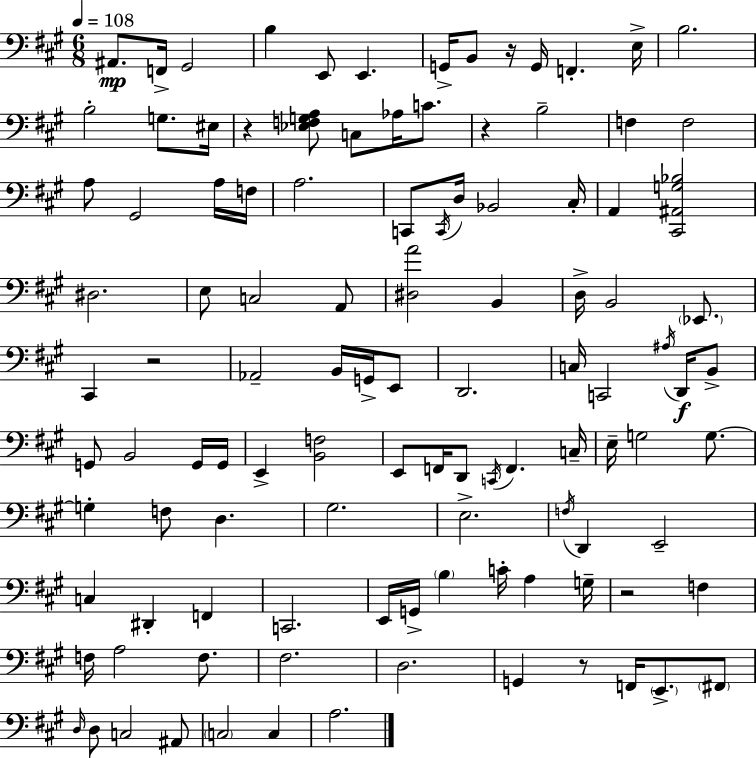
{
  \clef bass
  \numericTimeSignature
  \time 6/8
  \key a \major
  \tempo 4 = 108
  ais,8.\mp f,16-> gis,2 | b4 e,8 e,4. | g,16-> b,8 r16 g,16 f,4.-. e16-> | b2. | \break b2-. g8. eis16 | r4 <ees f g a>8 c8 aes16 c'8. | r4 b2-- | f4 f2 | \break a8 gis,2 a16 f16 | a2. | c,8 \acciaccatura { c,16 } d16 bes,2 cis16-. | a,4 <cis, ais, g bes>2 | \break dis2. | e8 c2 a,8 | <dis a'>2 b,4 | d16-> b,2 \parenthesize ees,8. | \break cis,4 r2 | aes,2-- b,16 g,16-> e,8 | d,2. | c16 c,2 \acciaccatura { ais16 }\f d,16 b,8-> | \break g,8 b,2 g,16 g,16 | e,4-> <b, f>2 | e,8 f,16 d,8 \acciaccatura { c,16 } f,4. c16-- | e16-- g2 g8.~ | \break g4-. f8 d4. | gis2. | e2.-> | \acciaccatura { f16 } d,4 e,2-- | \break c4 dis,4-. f,4 | c,2. | e,16 g,16-> \parenthesize b4 c'16-. a4 g16-- | r2 f4 | \break f16 a2 f8. | fis2. | d2. | g,4 r8 f,16 \parenthesize e,8.-> \parenthesize fis,8 | \break \grace { d16 } d8 c2 ais,8 | \parenthesize c2 c4 | a2. | \bar "|."
}